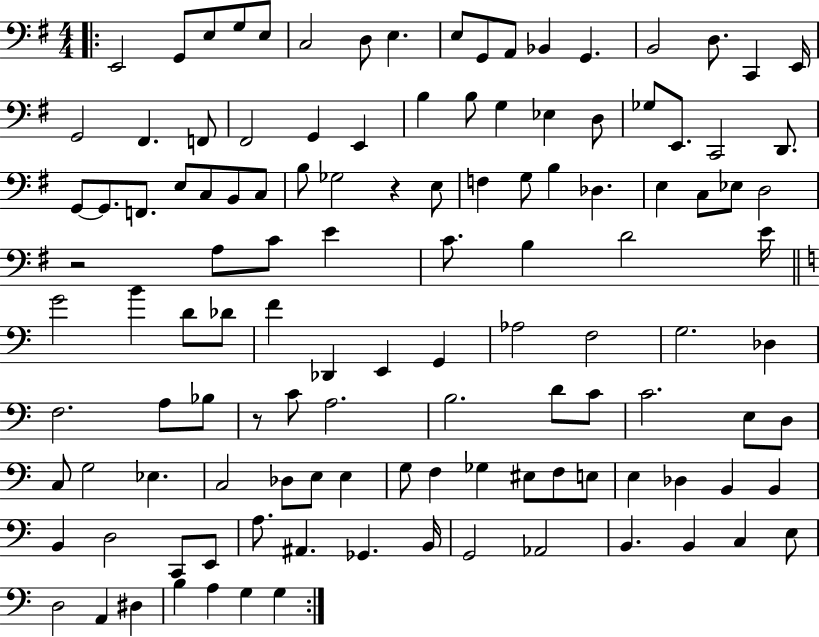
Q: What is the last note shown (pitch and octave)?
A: G3